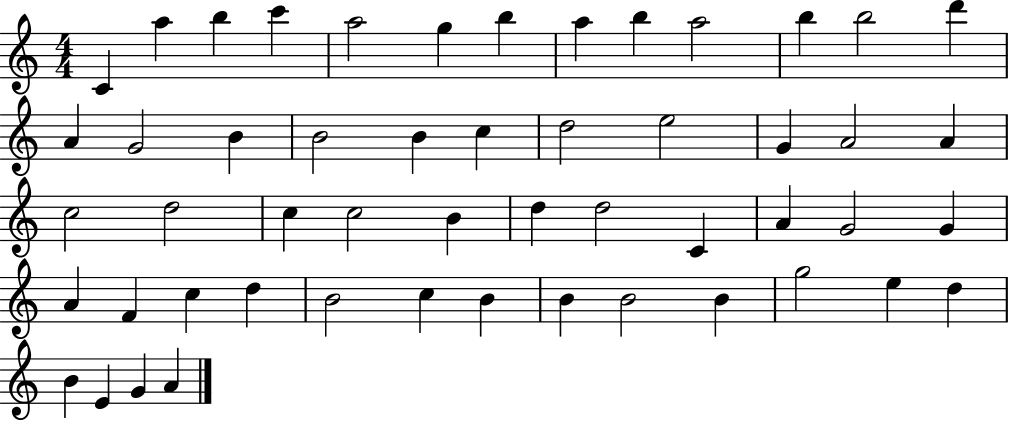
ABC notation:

X:1
T:
M:4/4
L:1/8
K:C
C2 a2 b2 c'2 | a4 g2 b2 | a2 b2 a4 | b2 b4 d'2 |
A2 G4 B2 | B4 B2 c2 | d4 e4 | G2 A4 A2 |
c4 d4 | c2 c4 B2 | d2 d4 C2 | A2 G4 G2 |
A2 F2 c2 d2 | B4 c2 B2 | B2 B4 B2 | g4 e2 d2 |
B2 E2 G2 A2 |]